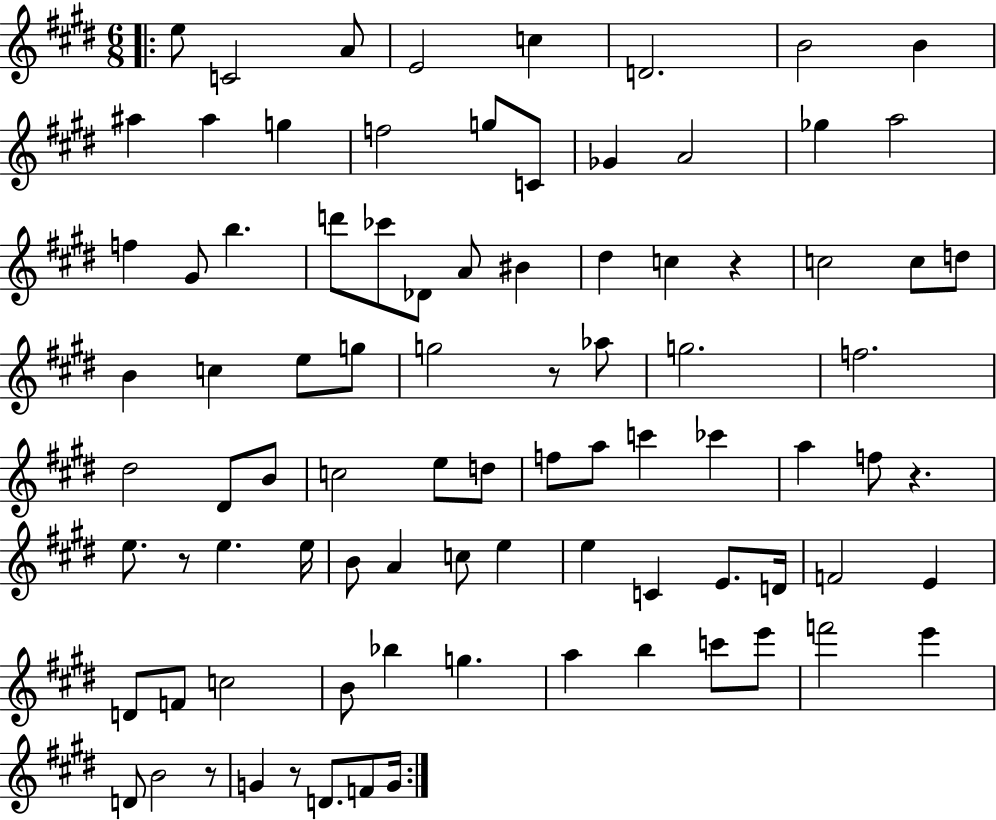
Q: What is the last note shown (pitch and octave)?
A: G4